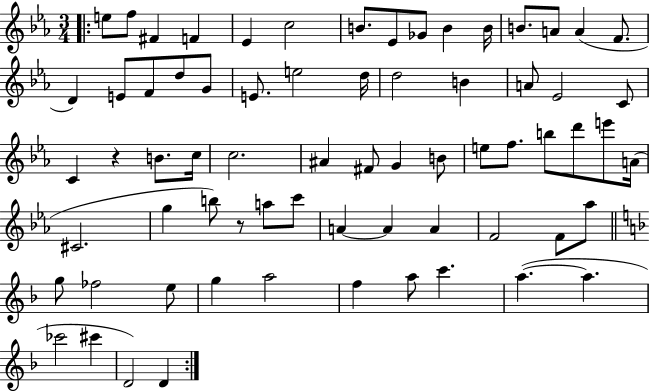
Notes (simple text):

E5/e F5/e F#4/q F4/q Eb4/q C5/h B4/e. Eb4/e Gb4/e B4/q B4/s B4/e. A4/e A4/q F4/e. D4/q E4/e F4/e D5/e G4/e E4/e. E5/h D5/s D5/h B4/q A4/e Eb4/h C4/e C4/q R/q B4/e. C5/s C5/h. A#4/q F#4/e G4/q B4/e E5/e F5/e. B5/e D6/e E6/e A4/s C#4/h. G5/q B5/e R/e A5/e C6/e A4/q A4/q A4/q F4/h F4/e Ab5/e G5/e Fb5/h E5/e G5/q A5/h F5/q A5/e C6/q. A5/q. A5/q. Cb6/h C#6/q D4/h D4/q